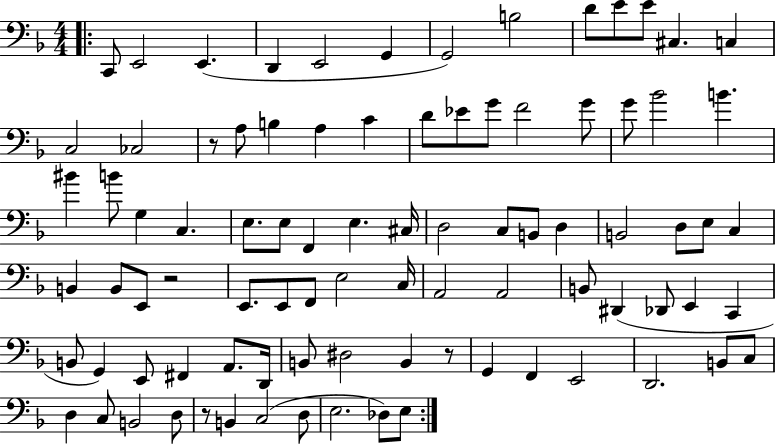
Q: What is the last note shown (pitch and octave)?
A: E3